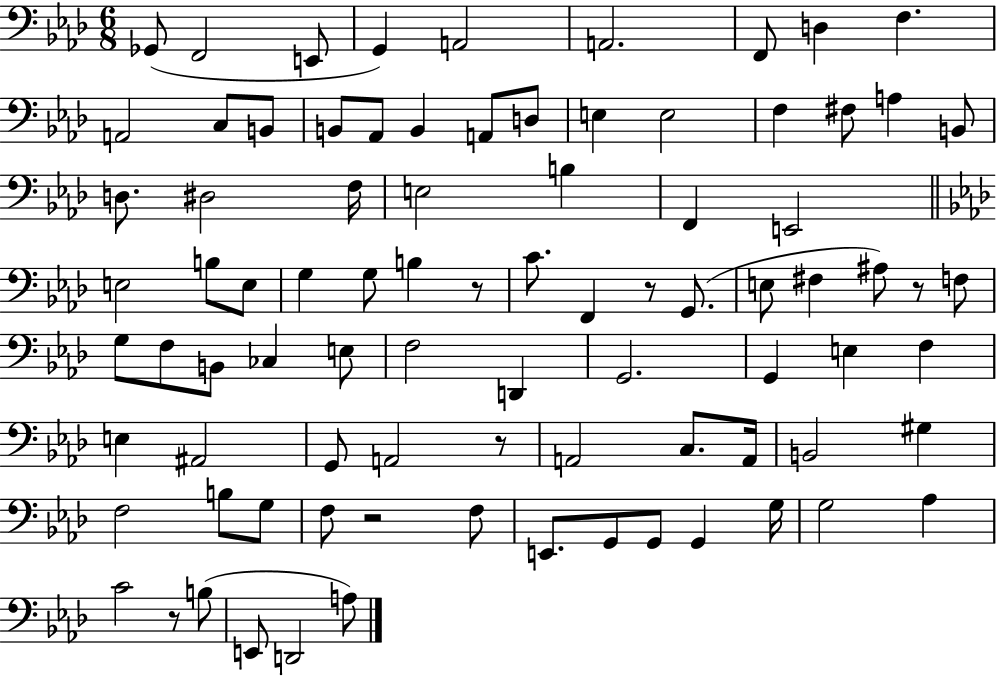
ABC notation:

X:1
T:
M:6/8
L:1/8
K:Ab clef=bass
(_G,, F,,4 =E,, | G,,2) =A,,4 | =A,,6 | F,, =D,2 F,3 |
=A,,4 C, =B,, | =B,, A,, =B,,2 =A,, =D, | =E,2 =E,4 | F,2 ^F, =A,2 =B,, |
=D,3/2 ^D,4 F,/2 | =E,4 =B,2 | F,,2 =E,,4 ||
K:Ab clef=bass
=E,4 =B, =E, | G,2 G, =B,2 z | C3/2 F,,2 z (G,,3/2 | =E, ^F,2 ^A,) z =F, |
G, F, =B,, _C,2 =E, | F,4 =D,,2 | G,,6 | G,,2 =E,2 F,2 |
=E,2 ^A,,4 | G,, =A,,4 z | =A,,4 C,3/2 =A,,/2 | =B,,4 ^G,2 |
F,4 =B, G, | F, z4 F, | =E,,3/2 G,, G,, G,,2 G,/2 | G,4 A,2 |
C4 z (=B, | =E,, =D,,4 =A,) |]